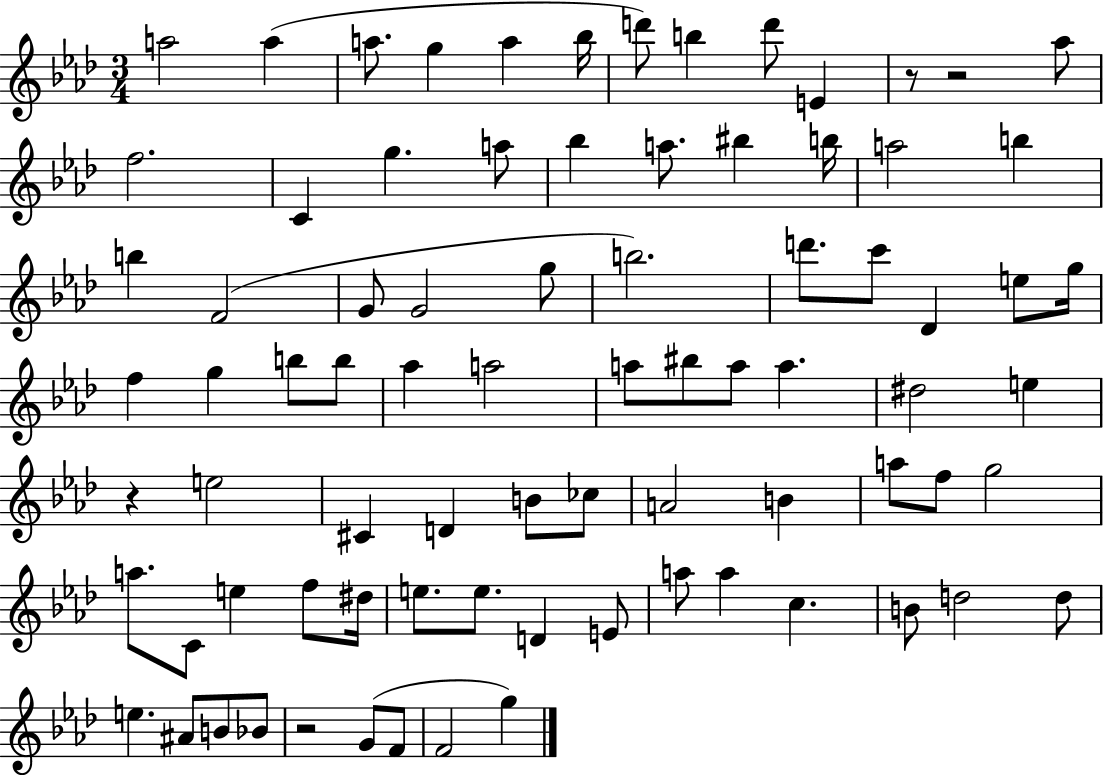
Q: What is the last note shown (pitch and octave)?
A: G5